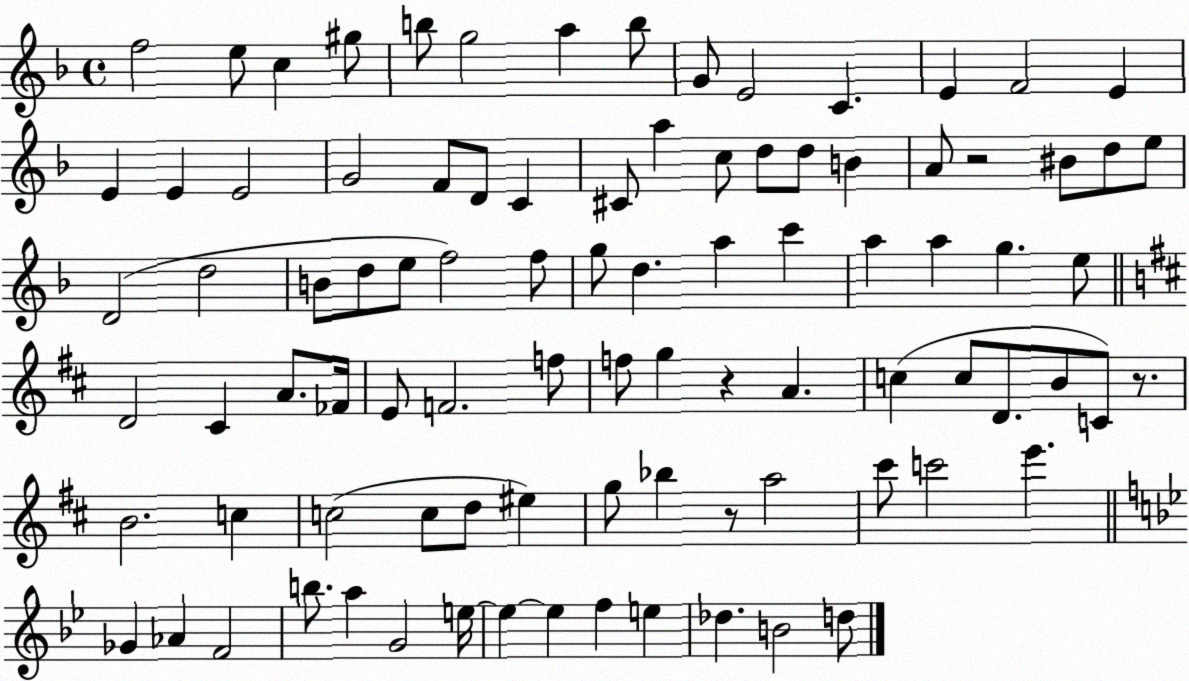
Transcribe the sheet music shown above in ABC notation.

X:1
T:
M:C
L:1/8
K:F
f4 e c2 ^g | =b g4 a2 =b | G E4 C3 | E2 F4 E2 |
E2 E2 E4 | G4 F D C2 | ^C a2 =c d d =B2 | A z4 ^B d e |
(D4 d4 | =B d e f4) f | g d3 a2 c'2 | a2 a2 g3 e ||
K:D
D4 C2 A3/2 _F/2 | E =F6 =f | =f g2 z2 A3 | (=c2 =c D3/2 B =C) z3/2 |
B6 =c2 | (=c4 =c d ^e2) | g _b2 z a4 | c' =c'4 e'3 ||
K:Gm
_G2 _A2 F4 | =b3/2 a2 G4 =e/2- | =e2- =e2 f2 =e2 | _d3 =B4 =d |]